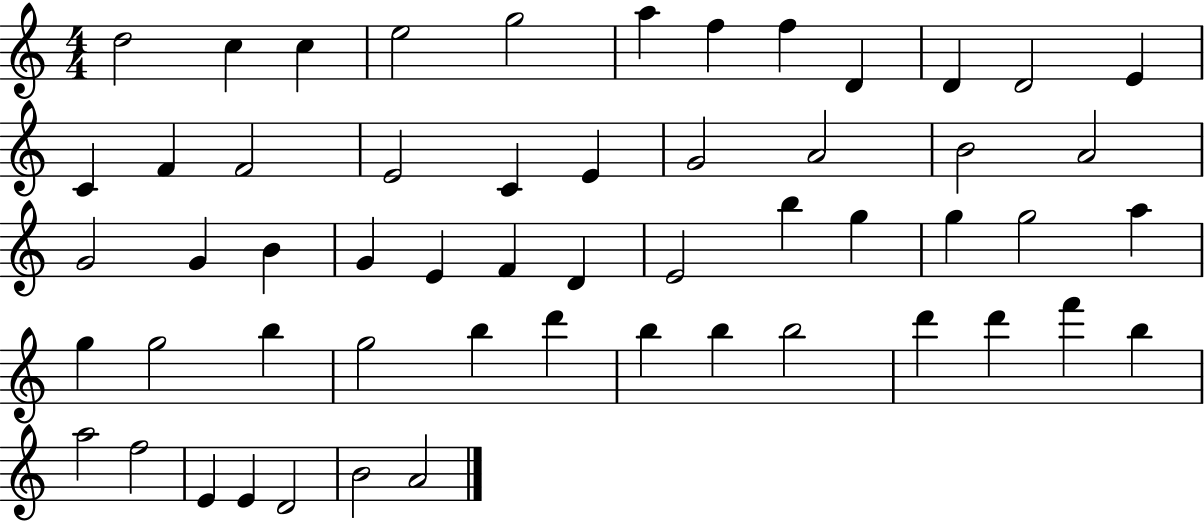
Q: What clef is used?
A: treble